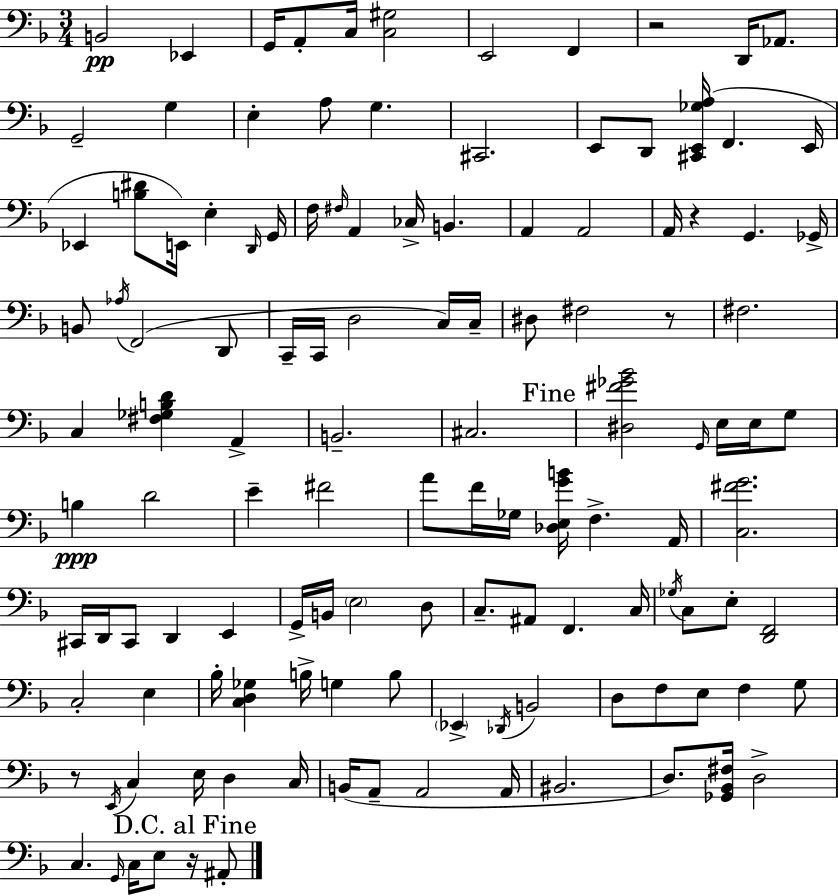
X:1
T:
M:3/4
L:1/8
K:F clef=bass
!pp!=B,,4 _E,,2 | G,,/2 .A,, C,/2 [C,^G,]4 | E,,4 F,,2 | z4 D,,/2 _A,,3/2 |
!tenuto!G,,4 G,2 | .E,2 A, G,3 | ^C,,6 | E,, D,, ([^C,,E,,_G,A,]/2 F,,3 E,,/2 |
_E,,2 [=B,^D] =E,,/2) .=E,2 {=D,,/2} G,,/2 | F,/2 {^F,/2} A,,2 !accent!_C,/2 =B,,3 | A,,2 A,,4 | A,,/2 z2 G,,3 !accent!_G,,/2 |
=B,, {/_A,/2} (F,,4 D,, | !tenuto!C,,/2 C,,/2 D,4 C,/2) !tenuto!C,/2 | ^D, ^F,4 z | ^F,6 |
C,2 [^F,_G,=B,D]2 !accent!A,,2 | !tenuto!=B,,6 | ^C,6 "^Fine"| [^D,^F_GB]4 {=G,,/2} E,/2 E,/2 =G, |
!ppp!=B,2 D4 | !tenuto!E2 ^F4 | A F/2 _G,/2 [_D,E,=G=B]/2 !accent!F,3 A,,/2 | [C,^FG]6 |
^C,,/2 D,,/2 ^C,, D,,2 E,,2 | !accent!G,,/2 =B,,/2 E,4 D, | !tenuto!C,3/2 ^A,, F,,3 C,/2 | {/_G,/2} C, .E, [D,,F,,]4 |
.C,4 E,2 | .B,/2 [C,D,_G,]2 !accent!=B,/2 =G,2 =B, | !accent!_E,,2 {/_D,,/2} =B,,4 | D, F, E, F,2 G, |
z {/E,,/2} C,2 E,/2 D,2 C,/2 | (=B,,/2 !tenuto!A,, A,,4 A,,/2 | ^B,,6 | D,3/2) [_G,,B,,^F,]/2 !accent!D,4 |
C,3 {G,,/2} C,/2 E, z/2 .^A,, "^D.C. al Fine"|]